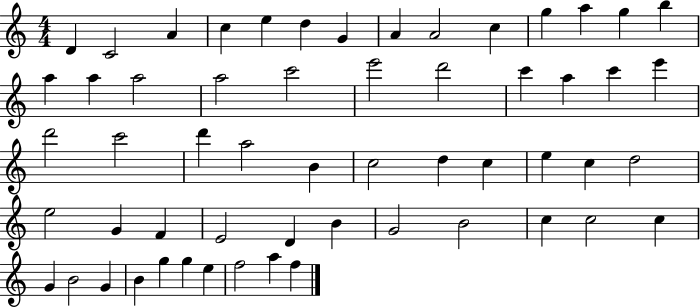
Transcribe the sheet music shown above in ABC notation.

X:1
T:
M:4/4
L:1/8
K:C
D2 C4 A2 | c2 e2 d2 G2 | A2 A4 c2 | g2 a2 g2 b2 |
a2 a2 a4 | a4 c'4 | e'4 d'4 | c'2 a2 c'2 e'2 |
d'4 c'4 | d'2 a4 B2 | c4 d2 c2 | e2 c2 d4 |
e4 G2 F2 | E4 D2 B2 | G4 B4 | c2 c4 c2 |
G2 B4 G2 | B2 g2 g2 e2 | f4 a2 f2 |]